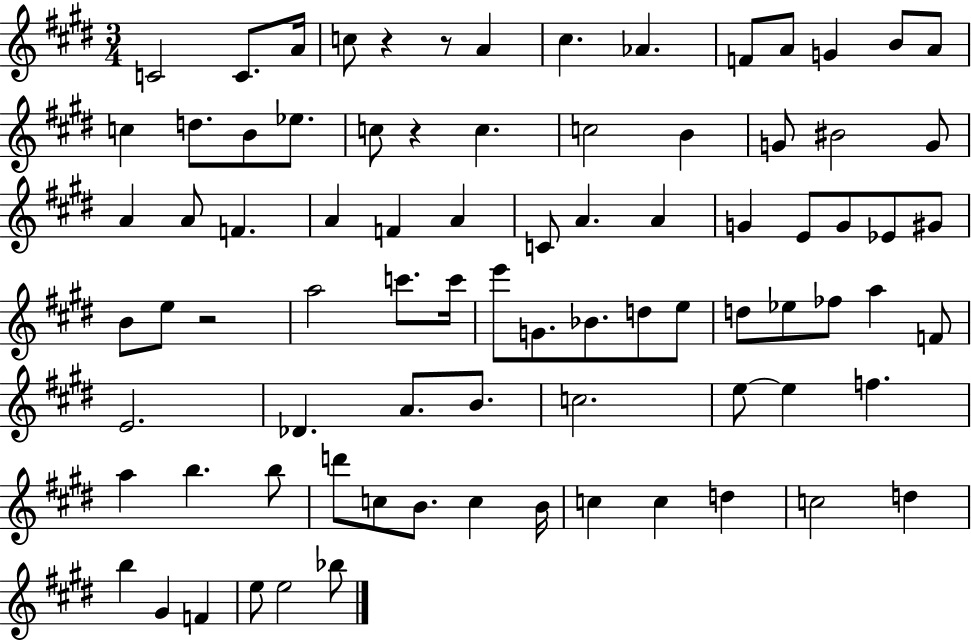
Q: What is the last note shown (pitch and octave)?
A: Bb5